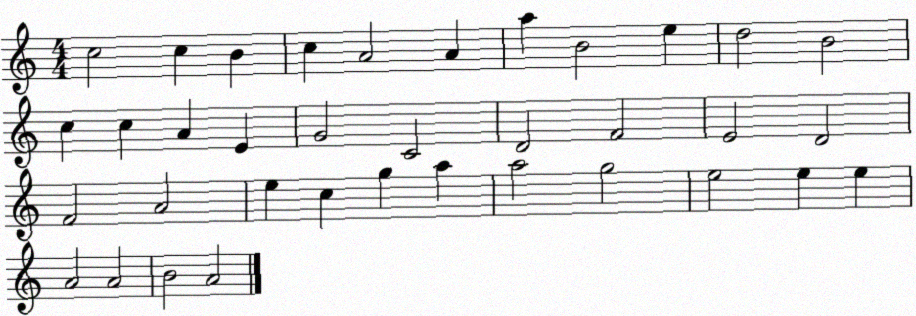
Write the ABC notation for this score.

X:1
T:
M:4/4
L:1/8
K:C
c4 c2 B2 | c2 A4 A2 | a2 B4 e2 | d4 B4 |
c2 c2 A2 E2 | G4 C4 | D4 F4 | E4 D4 |
F4 A4 | e2 c2 g2 a2 | a4 g4 | e4 e2 e2 |
A4 A4 | B4 A4 |]